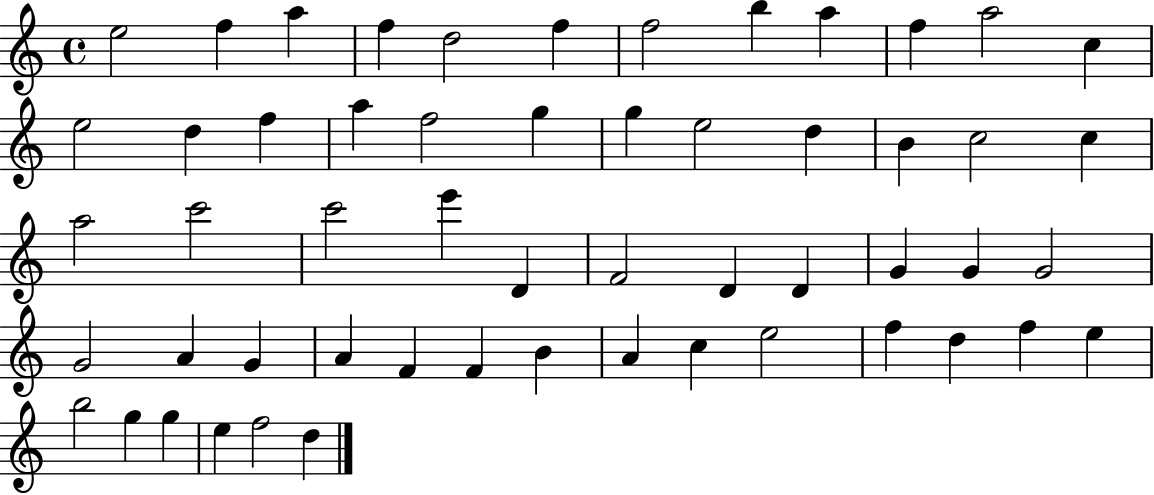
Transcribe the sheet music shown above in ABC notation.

X:1
T:
M:C
L:1/8
K:C
e4 f2 a2 | f2 d4 f2 | f4 b2 a2 | f2 a4 c2 |
e4 d2 f2 | a2 f4 g2 | g2 e4 d2 | B2 c4 c2 |
a4 c'4 | c'4 e'2 D2 | F4 D2 D2 | G2 G2 G4 |
G4 A2 G2 | A2 F2 F2 B2 | A2 c2 e4 | f2 d2 f2 e2 |
b4 g2 g2 | e2 f4 d2 |]